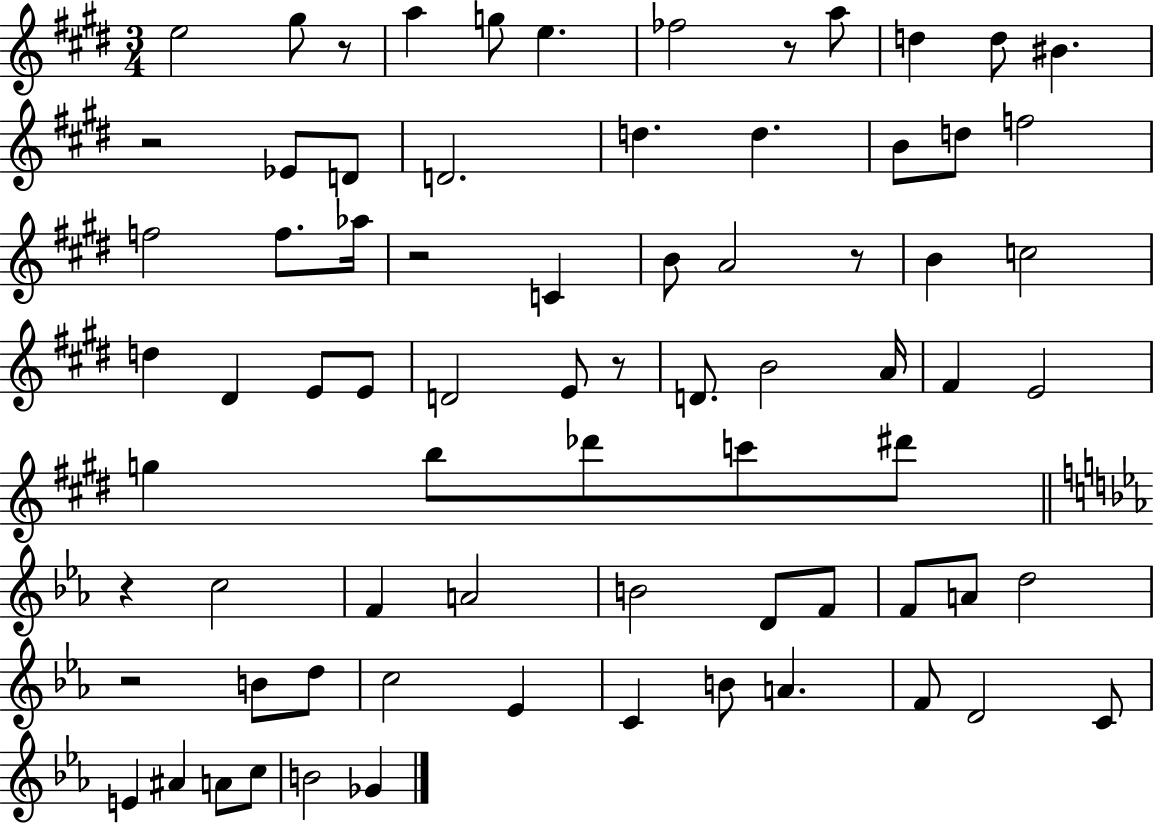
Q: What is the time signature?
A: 3/4